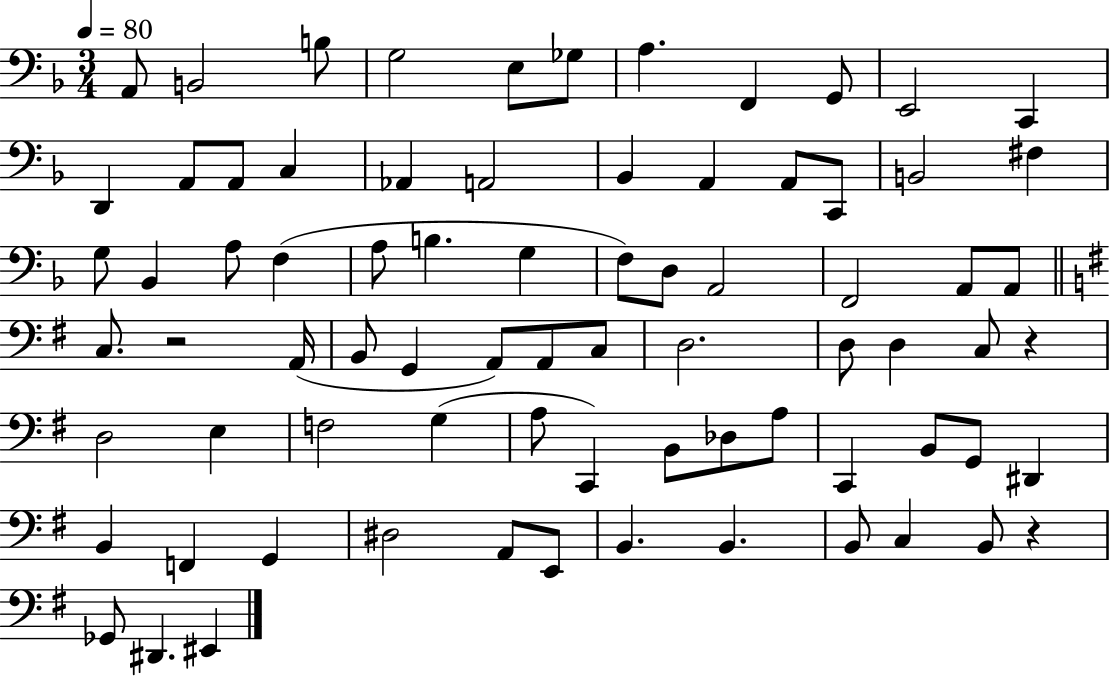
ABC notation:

X:1
T:
M:3/4
L:1/8
Q:1/4=80
K:F clef=bass
A,, =B,,4 =B, | G,4 E, _G, | A,3 F,,2 G,, | E,,4 C,,2 |
D,,2 A,, A,, C,2 | _A,,2 =A,,4 | B,,2 A,,2 A,, C,, | =B,,4 ^F,2 |
G, B,,2 A, (F,2 | A, =B,3 G,2 | F,) D, A,,4 | F,,4 A,, A,, ||
K:G clef=bass
C,3/2 z4 (A,,/2 | B,, G,,2 A,,) A,, C, | D,6 | D, D,2 C, z2 |
D,4 E,2 | =F,4 (G,2 | A, C,,2) B,, _D, A, | C,,2 B,, G,, ^D,,2 |
B,,2 =F,,2 G,,2 | ^D,4 A,, E,, | B,,3 B,,3 | B,, C,2 B,, z2 |
_G,, ^D,,3 ^E,,2 |]